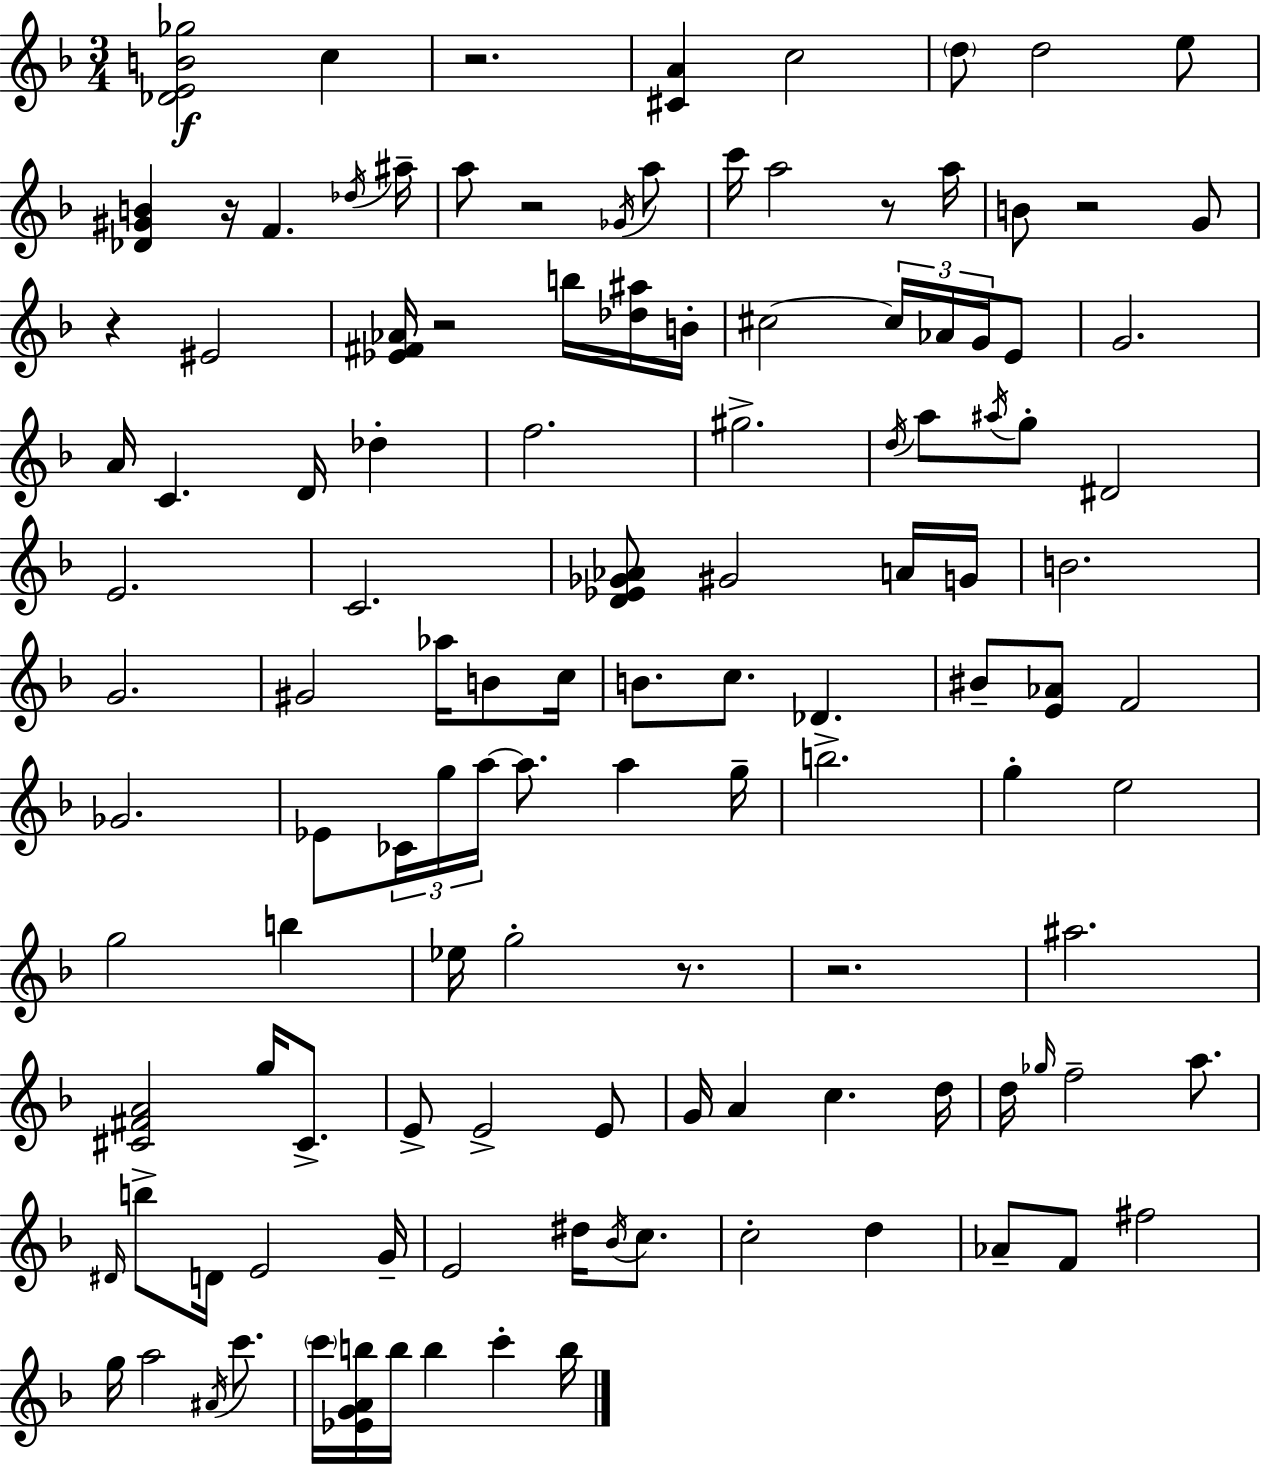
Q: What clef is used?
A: treble